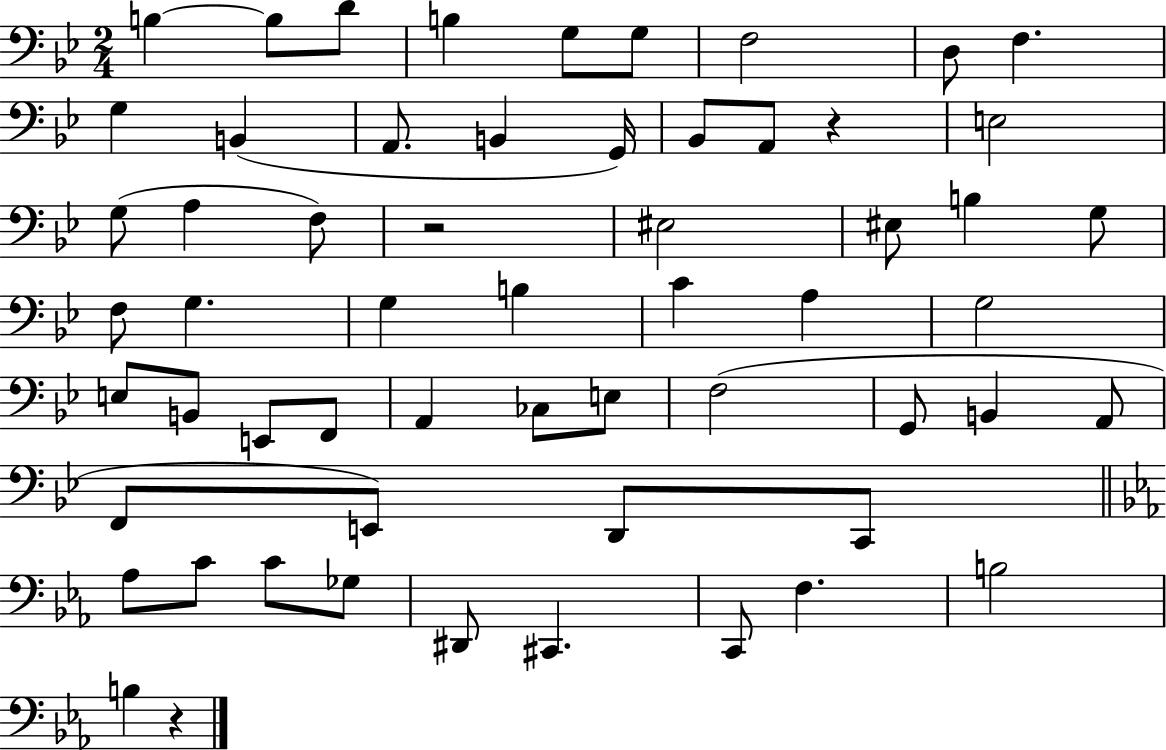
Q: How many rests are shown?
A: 3